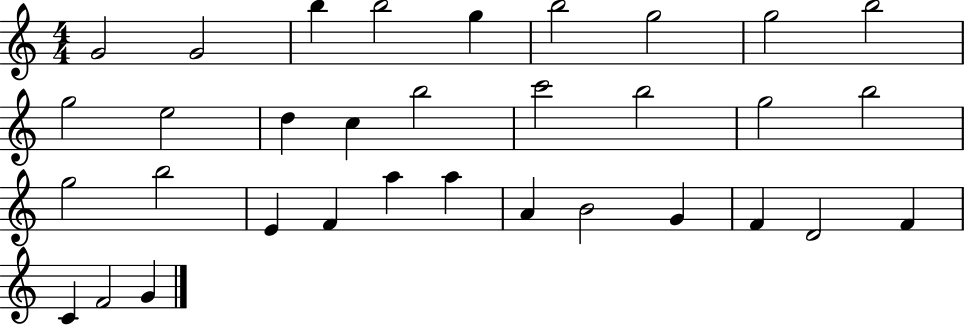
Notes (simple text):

G4/h G4/h B5/q B5/h G5/q B5/h G5/h G5/h B5/h G5/h E5/h D5/q C5/q B5/h C6/h B5/h G5/h B5/h G5/h B5/h E4/q F4/q A5/q A5/q A4/q B4/h G4/q F4/q D4/h F4/q C4/q F4/h G4/q